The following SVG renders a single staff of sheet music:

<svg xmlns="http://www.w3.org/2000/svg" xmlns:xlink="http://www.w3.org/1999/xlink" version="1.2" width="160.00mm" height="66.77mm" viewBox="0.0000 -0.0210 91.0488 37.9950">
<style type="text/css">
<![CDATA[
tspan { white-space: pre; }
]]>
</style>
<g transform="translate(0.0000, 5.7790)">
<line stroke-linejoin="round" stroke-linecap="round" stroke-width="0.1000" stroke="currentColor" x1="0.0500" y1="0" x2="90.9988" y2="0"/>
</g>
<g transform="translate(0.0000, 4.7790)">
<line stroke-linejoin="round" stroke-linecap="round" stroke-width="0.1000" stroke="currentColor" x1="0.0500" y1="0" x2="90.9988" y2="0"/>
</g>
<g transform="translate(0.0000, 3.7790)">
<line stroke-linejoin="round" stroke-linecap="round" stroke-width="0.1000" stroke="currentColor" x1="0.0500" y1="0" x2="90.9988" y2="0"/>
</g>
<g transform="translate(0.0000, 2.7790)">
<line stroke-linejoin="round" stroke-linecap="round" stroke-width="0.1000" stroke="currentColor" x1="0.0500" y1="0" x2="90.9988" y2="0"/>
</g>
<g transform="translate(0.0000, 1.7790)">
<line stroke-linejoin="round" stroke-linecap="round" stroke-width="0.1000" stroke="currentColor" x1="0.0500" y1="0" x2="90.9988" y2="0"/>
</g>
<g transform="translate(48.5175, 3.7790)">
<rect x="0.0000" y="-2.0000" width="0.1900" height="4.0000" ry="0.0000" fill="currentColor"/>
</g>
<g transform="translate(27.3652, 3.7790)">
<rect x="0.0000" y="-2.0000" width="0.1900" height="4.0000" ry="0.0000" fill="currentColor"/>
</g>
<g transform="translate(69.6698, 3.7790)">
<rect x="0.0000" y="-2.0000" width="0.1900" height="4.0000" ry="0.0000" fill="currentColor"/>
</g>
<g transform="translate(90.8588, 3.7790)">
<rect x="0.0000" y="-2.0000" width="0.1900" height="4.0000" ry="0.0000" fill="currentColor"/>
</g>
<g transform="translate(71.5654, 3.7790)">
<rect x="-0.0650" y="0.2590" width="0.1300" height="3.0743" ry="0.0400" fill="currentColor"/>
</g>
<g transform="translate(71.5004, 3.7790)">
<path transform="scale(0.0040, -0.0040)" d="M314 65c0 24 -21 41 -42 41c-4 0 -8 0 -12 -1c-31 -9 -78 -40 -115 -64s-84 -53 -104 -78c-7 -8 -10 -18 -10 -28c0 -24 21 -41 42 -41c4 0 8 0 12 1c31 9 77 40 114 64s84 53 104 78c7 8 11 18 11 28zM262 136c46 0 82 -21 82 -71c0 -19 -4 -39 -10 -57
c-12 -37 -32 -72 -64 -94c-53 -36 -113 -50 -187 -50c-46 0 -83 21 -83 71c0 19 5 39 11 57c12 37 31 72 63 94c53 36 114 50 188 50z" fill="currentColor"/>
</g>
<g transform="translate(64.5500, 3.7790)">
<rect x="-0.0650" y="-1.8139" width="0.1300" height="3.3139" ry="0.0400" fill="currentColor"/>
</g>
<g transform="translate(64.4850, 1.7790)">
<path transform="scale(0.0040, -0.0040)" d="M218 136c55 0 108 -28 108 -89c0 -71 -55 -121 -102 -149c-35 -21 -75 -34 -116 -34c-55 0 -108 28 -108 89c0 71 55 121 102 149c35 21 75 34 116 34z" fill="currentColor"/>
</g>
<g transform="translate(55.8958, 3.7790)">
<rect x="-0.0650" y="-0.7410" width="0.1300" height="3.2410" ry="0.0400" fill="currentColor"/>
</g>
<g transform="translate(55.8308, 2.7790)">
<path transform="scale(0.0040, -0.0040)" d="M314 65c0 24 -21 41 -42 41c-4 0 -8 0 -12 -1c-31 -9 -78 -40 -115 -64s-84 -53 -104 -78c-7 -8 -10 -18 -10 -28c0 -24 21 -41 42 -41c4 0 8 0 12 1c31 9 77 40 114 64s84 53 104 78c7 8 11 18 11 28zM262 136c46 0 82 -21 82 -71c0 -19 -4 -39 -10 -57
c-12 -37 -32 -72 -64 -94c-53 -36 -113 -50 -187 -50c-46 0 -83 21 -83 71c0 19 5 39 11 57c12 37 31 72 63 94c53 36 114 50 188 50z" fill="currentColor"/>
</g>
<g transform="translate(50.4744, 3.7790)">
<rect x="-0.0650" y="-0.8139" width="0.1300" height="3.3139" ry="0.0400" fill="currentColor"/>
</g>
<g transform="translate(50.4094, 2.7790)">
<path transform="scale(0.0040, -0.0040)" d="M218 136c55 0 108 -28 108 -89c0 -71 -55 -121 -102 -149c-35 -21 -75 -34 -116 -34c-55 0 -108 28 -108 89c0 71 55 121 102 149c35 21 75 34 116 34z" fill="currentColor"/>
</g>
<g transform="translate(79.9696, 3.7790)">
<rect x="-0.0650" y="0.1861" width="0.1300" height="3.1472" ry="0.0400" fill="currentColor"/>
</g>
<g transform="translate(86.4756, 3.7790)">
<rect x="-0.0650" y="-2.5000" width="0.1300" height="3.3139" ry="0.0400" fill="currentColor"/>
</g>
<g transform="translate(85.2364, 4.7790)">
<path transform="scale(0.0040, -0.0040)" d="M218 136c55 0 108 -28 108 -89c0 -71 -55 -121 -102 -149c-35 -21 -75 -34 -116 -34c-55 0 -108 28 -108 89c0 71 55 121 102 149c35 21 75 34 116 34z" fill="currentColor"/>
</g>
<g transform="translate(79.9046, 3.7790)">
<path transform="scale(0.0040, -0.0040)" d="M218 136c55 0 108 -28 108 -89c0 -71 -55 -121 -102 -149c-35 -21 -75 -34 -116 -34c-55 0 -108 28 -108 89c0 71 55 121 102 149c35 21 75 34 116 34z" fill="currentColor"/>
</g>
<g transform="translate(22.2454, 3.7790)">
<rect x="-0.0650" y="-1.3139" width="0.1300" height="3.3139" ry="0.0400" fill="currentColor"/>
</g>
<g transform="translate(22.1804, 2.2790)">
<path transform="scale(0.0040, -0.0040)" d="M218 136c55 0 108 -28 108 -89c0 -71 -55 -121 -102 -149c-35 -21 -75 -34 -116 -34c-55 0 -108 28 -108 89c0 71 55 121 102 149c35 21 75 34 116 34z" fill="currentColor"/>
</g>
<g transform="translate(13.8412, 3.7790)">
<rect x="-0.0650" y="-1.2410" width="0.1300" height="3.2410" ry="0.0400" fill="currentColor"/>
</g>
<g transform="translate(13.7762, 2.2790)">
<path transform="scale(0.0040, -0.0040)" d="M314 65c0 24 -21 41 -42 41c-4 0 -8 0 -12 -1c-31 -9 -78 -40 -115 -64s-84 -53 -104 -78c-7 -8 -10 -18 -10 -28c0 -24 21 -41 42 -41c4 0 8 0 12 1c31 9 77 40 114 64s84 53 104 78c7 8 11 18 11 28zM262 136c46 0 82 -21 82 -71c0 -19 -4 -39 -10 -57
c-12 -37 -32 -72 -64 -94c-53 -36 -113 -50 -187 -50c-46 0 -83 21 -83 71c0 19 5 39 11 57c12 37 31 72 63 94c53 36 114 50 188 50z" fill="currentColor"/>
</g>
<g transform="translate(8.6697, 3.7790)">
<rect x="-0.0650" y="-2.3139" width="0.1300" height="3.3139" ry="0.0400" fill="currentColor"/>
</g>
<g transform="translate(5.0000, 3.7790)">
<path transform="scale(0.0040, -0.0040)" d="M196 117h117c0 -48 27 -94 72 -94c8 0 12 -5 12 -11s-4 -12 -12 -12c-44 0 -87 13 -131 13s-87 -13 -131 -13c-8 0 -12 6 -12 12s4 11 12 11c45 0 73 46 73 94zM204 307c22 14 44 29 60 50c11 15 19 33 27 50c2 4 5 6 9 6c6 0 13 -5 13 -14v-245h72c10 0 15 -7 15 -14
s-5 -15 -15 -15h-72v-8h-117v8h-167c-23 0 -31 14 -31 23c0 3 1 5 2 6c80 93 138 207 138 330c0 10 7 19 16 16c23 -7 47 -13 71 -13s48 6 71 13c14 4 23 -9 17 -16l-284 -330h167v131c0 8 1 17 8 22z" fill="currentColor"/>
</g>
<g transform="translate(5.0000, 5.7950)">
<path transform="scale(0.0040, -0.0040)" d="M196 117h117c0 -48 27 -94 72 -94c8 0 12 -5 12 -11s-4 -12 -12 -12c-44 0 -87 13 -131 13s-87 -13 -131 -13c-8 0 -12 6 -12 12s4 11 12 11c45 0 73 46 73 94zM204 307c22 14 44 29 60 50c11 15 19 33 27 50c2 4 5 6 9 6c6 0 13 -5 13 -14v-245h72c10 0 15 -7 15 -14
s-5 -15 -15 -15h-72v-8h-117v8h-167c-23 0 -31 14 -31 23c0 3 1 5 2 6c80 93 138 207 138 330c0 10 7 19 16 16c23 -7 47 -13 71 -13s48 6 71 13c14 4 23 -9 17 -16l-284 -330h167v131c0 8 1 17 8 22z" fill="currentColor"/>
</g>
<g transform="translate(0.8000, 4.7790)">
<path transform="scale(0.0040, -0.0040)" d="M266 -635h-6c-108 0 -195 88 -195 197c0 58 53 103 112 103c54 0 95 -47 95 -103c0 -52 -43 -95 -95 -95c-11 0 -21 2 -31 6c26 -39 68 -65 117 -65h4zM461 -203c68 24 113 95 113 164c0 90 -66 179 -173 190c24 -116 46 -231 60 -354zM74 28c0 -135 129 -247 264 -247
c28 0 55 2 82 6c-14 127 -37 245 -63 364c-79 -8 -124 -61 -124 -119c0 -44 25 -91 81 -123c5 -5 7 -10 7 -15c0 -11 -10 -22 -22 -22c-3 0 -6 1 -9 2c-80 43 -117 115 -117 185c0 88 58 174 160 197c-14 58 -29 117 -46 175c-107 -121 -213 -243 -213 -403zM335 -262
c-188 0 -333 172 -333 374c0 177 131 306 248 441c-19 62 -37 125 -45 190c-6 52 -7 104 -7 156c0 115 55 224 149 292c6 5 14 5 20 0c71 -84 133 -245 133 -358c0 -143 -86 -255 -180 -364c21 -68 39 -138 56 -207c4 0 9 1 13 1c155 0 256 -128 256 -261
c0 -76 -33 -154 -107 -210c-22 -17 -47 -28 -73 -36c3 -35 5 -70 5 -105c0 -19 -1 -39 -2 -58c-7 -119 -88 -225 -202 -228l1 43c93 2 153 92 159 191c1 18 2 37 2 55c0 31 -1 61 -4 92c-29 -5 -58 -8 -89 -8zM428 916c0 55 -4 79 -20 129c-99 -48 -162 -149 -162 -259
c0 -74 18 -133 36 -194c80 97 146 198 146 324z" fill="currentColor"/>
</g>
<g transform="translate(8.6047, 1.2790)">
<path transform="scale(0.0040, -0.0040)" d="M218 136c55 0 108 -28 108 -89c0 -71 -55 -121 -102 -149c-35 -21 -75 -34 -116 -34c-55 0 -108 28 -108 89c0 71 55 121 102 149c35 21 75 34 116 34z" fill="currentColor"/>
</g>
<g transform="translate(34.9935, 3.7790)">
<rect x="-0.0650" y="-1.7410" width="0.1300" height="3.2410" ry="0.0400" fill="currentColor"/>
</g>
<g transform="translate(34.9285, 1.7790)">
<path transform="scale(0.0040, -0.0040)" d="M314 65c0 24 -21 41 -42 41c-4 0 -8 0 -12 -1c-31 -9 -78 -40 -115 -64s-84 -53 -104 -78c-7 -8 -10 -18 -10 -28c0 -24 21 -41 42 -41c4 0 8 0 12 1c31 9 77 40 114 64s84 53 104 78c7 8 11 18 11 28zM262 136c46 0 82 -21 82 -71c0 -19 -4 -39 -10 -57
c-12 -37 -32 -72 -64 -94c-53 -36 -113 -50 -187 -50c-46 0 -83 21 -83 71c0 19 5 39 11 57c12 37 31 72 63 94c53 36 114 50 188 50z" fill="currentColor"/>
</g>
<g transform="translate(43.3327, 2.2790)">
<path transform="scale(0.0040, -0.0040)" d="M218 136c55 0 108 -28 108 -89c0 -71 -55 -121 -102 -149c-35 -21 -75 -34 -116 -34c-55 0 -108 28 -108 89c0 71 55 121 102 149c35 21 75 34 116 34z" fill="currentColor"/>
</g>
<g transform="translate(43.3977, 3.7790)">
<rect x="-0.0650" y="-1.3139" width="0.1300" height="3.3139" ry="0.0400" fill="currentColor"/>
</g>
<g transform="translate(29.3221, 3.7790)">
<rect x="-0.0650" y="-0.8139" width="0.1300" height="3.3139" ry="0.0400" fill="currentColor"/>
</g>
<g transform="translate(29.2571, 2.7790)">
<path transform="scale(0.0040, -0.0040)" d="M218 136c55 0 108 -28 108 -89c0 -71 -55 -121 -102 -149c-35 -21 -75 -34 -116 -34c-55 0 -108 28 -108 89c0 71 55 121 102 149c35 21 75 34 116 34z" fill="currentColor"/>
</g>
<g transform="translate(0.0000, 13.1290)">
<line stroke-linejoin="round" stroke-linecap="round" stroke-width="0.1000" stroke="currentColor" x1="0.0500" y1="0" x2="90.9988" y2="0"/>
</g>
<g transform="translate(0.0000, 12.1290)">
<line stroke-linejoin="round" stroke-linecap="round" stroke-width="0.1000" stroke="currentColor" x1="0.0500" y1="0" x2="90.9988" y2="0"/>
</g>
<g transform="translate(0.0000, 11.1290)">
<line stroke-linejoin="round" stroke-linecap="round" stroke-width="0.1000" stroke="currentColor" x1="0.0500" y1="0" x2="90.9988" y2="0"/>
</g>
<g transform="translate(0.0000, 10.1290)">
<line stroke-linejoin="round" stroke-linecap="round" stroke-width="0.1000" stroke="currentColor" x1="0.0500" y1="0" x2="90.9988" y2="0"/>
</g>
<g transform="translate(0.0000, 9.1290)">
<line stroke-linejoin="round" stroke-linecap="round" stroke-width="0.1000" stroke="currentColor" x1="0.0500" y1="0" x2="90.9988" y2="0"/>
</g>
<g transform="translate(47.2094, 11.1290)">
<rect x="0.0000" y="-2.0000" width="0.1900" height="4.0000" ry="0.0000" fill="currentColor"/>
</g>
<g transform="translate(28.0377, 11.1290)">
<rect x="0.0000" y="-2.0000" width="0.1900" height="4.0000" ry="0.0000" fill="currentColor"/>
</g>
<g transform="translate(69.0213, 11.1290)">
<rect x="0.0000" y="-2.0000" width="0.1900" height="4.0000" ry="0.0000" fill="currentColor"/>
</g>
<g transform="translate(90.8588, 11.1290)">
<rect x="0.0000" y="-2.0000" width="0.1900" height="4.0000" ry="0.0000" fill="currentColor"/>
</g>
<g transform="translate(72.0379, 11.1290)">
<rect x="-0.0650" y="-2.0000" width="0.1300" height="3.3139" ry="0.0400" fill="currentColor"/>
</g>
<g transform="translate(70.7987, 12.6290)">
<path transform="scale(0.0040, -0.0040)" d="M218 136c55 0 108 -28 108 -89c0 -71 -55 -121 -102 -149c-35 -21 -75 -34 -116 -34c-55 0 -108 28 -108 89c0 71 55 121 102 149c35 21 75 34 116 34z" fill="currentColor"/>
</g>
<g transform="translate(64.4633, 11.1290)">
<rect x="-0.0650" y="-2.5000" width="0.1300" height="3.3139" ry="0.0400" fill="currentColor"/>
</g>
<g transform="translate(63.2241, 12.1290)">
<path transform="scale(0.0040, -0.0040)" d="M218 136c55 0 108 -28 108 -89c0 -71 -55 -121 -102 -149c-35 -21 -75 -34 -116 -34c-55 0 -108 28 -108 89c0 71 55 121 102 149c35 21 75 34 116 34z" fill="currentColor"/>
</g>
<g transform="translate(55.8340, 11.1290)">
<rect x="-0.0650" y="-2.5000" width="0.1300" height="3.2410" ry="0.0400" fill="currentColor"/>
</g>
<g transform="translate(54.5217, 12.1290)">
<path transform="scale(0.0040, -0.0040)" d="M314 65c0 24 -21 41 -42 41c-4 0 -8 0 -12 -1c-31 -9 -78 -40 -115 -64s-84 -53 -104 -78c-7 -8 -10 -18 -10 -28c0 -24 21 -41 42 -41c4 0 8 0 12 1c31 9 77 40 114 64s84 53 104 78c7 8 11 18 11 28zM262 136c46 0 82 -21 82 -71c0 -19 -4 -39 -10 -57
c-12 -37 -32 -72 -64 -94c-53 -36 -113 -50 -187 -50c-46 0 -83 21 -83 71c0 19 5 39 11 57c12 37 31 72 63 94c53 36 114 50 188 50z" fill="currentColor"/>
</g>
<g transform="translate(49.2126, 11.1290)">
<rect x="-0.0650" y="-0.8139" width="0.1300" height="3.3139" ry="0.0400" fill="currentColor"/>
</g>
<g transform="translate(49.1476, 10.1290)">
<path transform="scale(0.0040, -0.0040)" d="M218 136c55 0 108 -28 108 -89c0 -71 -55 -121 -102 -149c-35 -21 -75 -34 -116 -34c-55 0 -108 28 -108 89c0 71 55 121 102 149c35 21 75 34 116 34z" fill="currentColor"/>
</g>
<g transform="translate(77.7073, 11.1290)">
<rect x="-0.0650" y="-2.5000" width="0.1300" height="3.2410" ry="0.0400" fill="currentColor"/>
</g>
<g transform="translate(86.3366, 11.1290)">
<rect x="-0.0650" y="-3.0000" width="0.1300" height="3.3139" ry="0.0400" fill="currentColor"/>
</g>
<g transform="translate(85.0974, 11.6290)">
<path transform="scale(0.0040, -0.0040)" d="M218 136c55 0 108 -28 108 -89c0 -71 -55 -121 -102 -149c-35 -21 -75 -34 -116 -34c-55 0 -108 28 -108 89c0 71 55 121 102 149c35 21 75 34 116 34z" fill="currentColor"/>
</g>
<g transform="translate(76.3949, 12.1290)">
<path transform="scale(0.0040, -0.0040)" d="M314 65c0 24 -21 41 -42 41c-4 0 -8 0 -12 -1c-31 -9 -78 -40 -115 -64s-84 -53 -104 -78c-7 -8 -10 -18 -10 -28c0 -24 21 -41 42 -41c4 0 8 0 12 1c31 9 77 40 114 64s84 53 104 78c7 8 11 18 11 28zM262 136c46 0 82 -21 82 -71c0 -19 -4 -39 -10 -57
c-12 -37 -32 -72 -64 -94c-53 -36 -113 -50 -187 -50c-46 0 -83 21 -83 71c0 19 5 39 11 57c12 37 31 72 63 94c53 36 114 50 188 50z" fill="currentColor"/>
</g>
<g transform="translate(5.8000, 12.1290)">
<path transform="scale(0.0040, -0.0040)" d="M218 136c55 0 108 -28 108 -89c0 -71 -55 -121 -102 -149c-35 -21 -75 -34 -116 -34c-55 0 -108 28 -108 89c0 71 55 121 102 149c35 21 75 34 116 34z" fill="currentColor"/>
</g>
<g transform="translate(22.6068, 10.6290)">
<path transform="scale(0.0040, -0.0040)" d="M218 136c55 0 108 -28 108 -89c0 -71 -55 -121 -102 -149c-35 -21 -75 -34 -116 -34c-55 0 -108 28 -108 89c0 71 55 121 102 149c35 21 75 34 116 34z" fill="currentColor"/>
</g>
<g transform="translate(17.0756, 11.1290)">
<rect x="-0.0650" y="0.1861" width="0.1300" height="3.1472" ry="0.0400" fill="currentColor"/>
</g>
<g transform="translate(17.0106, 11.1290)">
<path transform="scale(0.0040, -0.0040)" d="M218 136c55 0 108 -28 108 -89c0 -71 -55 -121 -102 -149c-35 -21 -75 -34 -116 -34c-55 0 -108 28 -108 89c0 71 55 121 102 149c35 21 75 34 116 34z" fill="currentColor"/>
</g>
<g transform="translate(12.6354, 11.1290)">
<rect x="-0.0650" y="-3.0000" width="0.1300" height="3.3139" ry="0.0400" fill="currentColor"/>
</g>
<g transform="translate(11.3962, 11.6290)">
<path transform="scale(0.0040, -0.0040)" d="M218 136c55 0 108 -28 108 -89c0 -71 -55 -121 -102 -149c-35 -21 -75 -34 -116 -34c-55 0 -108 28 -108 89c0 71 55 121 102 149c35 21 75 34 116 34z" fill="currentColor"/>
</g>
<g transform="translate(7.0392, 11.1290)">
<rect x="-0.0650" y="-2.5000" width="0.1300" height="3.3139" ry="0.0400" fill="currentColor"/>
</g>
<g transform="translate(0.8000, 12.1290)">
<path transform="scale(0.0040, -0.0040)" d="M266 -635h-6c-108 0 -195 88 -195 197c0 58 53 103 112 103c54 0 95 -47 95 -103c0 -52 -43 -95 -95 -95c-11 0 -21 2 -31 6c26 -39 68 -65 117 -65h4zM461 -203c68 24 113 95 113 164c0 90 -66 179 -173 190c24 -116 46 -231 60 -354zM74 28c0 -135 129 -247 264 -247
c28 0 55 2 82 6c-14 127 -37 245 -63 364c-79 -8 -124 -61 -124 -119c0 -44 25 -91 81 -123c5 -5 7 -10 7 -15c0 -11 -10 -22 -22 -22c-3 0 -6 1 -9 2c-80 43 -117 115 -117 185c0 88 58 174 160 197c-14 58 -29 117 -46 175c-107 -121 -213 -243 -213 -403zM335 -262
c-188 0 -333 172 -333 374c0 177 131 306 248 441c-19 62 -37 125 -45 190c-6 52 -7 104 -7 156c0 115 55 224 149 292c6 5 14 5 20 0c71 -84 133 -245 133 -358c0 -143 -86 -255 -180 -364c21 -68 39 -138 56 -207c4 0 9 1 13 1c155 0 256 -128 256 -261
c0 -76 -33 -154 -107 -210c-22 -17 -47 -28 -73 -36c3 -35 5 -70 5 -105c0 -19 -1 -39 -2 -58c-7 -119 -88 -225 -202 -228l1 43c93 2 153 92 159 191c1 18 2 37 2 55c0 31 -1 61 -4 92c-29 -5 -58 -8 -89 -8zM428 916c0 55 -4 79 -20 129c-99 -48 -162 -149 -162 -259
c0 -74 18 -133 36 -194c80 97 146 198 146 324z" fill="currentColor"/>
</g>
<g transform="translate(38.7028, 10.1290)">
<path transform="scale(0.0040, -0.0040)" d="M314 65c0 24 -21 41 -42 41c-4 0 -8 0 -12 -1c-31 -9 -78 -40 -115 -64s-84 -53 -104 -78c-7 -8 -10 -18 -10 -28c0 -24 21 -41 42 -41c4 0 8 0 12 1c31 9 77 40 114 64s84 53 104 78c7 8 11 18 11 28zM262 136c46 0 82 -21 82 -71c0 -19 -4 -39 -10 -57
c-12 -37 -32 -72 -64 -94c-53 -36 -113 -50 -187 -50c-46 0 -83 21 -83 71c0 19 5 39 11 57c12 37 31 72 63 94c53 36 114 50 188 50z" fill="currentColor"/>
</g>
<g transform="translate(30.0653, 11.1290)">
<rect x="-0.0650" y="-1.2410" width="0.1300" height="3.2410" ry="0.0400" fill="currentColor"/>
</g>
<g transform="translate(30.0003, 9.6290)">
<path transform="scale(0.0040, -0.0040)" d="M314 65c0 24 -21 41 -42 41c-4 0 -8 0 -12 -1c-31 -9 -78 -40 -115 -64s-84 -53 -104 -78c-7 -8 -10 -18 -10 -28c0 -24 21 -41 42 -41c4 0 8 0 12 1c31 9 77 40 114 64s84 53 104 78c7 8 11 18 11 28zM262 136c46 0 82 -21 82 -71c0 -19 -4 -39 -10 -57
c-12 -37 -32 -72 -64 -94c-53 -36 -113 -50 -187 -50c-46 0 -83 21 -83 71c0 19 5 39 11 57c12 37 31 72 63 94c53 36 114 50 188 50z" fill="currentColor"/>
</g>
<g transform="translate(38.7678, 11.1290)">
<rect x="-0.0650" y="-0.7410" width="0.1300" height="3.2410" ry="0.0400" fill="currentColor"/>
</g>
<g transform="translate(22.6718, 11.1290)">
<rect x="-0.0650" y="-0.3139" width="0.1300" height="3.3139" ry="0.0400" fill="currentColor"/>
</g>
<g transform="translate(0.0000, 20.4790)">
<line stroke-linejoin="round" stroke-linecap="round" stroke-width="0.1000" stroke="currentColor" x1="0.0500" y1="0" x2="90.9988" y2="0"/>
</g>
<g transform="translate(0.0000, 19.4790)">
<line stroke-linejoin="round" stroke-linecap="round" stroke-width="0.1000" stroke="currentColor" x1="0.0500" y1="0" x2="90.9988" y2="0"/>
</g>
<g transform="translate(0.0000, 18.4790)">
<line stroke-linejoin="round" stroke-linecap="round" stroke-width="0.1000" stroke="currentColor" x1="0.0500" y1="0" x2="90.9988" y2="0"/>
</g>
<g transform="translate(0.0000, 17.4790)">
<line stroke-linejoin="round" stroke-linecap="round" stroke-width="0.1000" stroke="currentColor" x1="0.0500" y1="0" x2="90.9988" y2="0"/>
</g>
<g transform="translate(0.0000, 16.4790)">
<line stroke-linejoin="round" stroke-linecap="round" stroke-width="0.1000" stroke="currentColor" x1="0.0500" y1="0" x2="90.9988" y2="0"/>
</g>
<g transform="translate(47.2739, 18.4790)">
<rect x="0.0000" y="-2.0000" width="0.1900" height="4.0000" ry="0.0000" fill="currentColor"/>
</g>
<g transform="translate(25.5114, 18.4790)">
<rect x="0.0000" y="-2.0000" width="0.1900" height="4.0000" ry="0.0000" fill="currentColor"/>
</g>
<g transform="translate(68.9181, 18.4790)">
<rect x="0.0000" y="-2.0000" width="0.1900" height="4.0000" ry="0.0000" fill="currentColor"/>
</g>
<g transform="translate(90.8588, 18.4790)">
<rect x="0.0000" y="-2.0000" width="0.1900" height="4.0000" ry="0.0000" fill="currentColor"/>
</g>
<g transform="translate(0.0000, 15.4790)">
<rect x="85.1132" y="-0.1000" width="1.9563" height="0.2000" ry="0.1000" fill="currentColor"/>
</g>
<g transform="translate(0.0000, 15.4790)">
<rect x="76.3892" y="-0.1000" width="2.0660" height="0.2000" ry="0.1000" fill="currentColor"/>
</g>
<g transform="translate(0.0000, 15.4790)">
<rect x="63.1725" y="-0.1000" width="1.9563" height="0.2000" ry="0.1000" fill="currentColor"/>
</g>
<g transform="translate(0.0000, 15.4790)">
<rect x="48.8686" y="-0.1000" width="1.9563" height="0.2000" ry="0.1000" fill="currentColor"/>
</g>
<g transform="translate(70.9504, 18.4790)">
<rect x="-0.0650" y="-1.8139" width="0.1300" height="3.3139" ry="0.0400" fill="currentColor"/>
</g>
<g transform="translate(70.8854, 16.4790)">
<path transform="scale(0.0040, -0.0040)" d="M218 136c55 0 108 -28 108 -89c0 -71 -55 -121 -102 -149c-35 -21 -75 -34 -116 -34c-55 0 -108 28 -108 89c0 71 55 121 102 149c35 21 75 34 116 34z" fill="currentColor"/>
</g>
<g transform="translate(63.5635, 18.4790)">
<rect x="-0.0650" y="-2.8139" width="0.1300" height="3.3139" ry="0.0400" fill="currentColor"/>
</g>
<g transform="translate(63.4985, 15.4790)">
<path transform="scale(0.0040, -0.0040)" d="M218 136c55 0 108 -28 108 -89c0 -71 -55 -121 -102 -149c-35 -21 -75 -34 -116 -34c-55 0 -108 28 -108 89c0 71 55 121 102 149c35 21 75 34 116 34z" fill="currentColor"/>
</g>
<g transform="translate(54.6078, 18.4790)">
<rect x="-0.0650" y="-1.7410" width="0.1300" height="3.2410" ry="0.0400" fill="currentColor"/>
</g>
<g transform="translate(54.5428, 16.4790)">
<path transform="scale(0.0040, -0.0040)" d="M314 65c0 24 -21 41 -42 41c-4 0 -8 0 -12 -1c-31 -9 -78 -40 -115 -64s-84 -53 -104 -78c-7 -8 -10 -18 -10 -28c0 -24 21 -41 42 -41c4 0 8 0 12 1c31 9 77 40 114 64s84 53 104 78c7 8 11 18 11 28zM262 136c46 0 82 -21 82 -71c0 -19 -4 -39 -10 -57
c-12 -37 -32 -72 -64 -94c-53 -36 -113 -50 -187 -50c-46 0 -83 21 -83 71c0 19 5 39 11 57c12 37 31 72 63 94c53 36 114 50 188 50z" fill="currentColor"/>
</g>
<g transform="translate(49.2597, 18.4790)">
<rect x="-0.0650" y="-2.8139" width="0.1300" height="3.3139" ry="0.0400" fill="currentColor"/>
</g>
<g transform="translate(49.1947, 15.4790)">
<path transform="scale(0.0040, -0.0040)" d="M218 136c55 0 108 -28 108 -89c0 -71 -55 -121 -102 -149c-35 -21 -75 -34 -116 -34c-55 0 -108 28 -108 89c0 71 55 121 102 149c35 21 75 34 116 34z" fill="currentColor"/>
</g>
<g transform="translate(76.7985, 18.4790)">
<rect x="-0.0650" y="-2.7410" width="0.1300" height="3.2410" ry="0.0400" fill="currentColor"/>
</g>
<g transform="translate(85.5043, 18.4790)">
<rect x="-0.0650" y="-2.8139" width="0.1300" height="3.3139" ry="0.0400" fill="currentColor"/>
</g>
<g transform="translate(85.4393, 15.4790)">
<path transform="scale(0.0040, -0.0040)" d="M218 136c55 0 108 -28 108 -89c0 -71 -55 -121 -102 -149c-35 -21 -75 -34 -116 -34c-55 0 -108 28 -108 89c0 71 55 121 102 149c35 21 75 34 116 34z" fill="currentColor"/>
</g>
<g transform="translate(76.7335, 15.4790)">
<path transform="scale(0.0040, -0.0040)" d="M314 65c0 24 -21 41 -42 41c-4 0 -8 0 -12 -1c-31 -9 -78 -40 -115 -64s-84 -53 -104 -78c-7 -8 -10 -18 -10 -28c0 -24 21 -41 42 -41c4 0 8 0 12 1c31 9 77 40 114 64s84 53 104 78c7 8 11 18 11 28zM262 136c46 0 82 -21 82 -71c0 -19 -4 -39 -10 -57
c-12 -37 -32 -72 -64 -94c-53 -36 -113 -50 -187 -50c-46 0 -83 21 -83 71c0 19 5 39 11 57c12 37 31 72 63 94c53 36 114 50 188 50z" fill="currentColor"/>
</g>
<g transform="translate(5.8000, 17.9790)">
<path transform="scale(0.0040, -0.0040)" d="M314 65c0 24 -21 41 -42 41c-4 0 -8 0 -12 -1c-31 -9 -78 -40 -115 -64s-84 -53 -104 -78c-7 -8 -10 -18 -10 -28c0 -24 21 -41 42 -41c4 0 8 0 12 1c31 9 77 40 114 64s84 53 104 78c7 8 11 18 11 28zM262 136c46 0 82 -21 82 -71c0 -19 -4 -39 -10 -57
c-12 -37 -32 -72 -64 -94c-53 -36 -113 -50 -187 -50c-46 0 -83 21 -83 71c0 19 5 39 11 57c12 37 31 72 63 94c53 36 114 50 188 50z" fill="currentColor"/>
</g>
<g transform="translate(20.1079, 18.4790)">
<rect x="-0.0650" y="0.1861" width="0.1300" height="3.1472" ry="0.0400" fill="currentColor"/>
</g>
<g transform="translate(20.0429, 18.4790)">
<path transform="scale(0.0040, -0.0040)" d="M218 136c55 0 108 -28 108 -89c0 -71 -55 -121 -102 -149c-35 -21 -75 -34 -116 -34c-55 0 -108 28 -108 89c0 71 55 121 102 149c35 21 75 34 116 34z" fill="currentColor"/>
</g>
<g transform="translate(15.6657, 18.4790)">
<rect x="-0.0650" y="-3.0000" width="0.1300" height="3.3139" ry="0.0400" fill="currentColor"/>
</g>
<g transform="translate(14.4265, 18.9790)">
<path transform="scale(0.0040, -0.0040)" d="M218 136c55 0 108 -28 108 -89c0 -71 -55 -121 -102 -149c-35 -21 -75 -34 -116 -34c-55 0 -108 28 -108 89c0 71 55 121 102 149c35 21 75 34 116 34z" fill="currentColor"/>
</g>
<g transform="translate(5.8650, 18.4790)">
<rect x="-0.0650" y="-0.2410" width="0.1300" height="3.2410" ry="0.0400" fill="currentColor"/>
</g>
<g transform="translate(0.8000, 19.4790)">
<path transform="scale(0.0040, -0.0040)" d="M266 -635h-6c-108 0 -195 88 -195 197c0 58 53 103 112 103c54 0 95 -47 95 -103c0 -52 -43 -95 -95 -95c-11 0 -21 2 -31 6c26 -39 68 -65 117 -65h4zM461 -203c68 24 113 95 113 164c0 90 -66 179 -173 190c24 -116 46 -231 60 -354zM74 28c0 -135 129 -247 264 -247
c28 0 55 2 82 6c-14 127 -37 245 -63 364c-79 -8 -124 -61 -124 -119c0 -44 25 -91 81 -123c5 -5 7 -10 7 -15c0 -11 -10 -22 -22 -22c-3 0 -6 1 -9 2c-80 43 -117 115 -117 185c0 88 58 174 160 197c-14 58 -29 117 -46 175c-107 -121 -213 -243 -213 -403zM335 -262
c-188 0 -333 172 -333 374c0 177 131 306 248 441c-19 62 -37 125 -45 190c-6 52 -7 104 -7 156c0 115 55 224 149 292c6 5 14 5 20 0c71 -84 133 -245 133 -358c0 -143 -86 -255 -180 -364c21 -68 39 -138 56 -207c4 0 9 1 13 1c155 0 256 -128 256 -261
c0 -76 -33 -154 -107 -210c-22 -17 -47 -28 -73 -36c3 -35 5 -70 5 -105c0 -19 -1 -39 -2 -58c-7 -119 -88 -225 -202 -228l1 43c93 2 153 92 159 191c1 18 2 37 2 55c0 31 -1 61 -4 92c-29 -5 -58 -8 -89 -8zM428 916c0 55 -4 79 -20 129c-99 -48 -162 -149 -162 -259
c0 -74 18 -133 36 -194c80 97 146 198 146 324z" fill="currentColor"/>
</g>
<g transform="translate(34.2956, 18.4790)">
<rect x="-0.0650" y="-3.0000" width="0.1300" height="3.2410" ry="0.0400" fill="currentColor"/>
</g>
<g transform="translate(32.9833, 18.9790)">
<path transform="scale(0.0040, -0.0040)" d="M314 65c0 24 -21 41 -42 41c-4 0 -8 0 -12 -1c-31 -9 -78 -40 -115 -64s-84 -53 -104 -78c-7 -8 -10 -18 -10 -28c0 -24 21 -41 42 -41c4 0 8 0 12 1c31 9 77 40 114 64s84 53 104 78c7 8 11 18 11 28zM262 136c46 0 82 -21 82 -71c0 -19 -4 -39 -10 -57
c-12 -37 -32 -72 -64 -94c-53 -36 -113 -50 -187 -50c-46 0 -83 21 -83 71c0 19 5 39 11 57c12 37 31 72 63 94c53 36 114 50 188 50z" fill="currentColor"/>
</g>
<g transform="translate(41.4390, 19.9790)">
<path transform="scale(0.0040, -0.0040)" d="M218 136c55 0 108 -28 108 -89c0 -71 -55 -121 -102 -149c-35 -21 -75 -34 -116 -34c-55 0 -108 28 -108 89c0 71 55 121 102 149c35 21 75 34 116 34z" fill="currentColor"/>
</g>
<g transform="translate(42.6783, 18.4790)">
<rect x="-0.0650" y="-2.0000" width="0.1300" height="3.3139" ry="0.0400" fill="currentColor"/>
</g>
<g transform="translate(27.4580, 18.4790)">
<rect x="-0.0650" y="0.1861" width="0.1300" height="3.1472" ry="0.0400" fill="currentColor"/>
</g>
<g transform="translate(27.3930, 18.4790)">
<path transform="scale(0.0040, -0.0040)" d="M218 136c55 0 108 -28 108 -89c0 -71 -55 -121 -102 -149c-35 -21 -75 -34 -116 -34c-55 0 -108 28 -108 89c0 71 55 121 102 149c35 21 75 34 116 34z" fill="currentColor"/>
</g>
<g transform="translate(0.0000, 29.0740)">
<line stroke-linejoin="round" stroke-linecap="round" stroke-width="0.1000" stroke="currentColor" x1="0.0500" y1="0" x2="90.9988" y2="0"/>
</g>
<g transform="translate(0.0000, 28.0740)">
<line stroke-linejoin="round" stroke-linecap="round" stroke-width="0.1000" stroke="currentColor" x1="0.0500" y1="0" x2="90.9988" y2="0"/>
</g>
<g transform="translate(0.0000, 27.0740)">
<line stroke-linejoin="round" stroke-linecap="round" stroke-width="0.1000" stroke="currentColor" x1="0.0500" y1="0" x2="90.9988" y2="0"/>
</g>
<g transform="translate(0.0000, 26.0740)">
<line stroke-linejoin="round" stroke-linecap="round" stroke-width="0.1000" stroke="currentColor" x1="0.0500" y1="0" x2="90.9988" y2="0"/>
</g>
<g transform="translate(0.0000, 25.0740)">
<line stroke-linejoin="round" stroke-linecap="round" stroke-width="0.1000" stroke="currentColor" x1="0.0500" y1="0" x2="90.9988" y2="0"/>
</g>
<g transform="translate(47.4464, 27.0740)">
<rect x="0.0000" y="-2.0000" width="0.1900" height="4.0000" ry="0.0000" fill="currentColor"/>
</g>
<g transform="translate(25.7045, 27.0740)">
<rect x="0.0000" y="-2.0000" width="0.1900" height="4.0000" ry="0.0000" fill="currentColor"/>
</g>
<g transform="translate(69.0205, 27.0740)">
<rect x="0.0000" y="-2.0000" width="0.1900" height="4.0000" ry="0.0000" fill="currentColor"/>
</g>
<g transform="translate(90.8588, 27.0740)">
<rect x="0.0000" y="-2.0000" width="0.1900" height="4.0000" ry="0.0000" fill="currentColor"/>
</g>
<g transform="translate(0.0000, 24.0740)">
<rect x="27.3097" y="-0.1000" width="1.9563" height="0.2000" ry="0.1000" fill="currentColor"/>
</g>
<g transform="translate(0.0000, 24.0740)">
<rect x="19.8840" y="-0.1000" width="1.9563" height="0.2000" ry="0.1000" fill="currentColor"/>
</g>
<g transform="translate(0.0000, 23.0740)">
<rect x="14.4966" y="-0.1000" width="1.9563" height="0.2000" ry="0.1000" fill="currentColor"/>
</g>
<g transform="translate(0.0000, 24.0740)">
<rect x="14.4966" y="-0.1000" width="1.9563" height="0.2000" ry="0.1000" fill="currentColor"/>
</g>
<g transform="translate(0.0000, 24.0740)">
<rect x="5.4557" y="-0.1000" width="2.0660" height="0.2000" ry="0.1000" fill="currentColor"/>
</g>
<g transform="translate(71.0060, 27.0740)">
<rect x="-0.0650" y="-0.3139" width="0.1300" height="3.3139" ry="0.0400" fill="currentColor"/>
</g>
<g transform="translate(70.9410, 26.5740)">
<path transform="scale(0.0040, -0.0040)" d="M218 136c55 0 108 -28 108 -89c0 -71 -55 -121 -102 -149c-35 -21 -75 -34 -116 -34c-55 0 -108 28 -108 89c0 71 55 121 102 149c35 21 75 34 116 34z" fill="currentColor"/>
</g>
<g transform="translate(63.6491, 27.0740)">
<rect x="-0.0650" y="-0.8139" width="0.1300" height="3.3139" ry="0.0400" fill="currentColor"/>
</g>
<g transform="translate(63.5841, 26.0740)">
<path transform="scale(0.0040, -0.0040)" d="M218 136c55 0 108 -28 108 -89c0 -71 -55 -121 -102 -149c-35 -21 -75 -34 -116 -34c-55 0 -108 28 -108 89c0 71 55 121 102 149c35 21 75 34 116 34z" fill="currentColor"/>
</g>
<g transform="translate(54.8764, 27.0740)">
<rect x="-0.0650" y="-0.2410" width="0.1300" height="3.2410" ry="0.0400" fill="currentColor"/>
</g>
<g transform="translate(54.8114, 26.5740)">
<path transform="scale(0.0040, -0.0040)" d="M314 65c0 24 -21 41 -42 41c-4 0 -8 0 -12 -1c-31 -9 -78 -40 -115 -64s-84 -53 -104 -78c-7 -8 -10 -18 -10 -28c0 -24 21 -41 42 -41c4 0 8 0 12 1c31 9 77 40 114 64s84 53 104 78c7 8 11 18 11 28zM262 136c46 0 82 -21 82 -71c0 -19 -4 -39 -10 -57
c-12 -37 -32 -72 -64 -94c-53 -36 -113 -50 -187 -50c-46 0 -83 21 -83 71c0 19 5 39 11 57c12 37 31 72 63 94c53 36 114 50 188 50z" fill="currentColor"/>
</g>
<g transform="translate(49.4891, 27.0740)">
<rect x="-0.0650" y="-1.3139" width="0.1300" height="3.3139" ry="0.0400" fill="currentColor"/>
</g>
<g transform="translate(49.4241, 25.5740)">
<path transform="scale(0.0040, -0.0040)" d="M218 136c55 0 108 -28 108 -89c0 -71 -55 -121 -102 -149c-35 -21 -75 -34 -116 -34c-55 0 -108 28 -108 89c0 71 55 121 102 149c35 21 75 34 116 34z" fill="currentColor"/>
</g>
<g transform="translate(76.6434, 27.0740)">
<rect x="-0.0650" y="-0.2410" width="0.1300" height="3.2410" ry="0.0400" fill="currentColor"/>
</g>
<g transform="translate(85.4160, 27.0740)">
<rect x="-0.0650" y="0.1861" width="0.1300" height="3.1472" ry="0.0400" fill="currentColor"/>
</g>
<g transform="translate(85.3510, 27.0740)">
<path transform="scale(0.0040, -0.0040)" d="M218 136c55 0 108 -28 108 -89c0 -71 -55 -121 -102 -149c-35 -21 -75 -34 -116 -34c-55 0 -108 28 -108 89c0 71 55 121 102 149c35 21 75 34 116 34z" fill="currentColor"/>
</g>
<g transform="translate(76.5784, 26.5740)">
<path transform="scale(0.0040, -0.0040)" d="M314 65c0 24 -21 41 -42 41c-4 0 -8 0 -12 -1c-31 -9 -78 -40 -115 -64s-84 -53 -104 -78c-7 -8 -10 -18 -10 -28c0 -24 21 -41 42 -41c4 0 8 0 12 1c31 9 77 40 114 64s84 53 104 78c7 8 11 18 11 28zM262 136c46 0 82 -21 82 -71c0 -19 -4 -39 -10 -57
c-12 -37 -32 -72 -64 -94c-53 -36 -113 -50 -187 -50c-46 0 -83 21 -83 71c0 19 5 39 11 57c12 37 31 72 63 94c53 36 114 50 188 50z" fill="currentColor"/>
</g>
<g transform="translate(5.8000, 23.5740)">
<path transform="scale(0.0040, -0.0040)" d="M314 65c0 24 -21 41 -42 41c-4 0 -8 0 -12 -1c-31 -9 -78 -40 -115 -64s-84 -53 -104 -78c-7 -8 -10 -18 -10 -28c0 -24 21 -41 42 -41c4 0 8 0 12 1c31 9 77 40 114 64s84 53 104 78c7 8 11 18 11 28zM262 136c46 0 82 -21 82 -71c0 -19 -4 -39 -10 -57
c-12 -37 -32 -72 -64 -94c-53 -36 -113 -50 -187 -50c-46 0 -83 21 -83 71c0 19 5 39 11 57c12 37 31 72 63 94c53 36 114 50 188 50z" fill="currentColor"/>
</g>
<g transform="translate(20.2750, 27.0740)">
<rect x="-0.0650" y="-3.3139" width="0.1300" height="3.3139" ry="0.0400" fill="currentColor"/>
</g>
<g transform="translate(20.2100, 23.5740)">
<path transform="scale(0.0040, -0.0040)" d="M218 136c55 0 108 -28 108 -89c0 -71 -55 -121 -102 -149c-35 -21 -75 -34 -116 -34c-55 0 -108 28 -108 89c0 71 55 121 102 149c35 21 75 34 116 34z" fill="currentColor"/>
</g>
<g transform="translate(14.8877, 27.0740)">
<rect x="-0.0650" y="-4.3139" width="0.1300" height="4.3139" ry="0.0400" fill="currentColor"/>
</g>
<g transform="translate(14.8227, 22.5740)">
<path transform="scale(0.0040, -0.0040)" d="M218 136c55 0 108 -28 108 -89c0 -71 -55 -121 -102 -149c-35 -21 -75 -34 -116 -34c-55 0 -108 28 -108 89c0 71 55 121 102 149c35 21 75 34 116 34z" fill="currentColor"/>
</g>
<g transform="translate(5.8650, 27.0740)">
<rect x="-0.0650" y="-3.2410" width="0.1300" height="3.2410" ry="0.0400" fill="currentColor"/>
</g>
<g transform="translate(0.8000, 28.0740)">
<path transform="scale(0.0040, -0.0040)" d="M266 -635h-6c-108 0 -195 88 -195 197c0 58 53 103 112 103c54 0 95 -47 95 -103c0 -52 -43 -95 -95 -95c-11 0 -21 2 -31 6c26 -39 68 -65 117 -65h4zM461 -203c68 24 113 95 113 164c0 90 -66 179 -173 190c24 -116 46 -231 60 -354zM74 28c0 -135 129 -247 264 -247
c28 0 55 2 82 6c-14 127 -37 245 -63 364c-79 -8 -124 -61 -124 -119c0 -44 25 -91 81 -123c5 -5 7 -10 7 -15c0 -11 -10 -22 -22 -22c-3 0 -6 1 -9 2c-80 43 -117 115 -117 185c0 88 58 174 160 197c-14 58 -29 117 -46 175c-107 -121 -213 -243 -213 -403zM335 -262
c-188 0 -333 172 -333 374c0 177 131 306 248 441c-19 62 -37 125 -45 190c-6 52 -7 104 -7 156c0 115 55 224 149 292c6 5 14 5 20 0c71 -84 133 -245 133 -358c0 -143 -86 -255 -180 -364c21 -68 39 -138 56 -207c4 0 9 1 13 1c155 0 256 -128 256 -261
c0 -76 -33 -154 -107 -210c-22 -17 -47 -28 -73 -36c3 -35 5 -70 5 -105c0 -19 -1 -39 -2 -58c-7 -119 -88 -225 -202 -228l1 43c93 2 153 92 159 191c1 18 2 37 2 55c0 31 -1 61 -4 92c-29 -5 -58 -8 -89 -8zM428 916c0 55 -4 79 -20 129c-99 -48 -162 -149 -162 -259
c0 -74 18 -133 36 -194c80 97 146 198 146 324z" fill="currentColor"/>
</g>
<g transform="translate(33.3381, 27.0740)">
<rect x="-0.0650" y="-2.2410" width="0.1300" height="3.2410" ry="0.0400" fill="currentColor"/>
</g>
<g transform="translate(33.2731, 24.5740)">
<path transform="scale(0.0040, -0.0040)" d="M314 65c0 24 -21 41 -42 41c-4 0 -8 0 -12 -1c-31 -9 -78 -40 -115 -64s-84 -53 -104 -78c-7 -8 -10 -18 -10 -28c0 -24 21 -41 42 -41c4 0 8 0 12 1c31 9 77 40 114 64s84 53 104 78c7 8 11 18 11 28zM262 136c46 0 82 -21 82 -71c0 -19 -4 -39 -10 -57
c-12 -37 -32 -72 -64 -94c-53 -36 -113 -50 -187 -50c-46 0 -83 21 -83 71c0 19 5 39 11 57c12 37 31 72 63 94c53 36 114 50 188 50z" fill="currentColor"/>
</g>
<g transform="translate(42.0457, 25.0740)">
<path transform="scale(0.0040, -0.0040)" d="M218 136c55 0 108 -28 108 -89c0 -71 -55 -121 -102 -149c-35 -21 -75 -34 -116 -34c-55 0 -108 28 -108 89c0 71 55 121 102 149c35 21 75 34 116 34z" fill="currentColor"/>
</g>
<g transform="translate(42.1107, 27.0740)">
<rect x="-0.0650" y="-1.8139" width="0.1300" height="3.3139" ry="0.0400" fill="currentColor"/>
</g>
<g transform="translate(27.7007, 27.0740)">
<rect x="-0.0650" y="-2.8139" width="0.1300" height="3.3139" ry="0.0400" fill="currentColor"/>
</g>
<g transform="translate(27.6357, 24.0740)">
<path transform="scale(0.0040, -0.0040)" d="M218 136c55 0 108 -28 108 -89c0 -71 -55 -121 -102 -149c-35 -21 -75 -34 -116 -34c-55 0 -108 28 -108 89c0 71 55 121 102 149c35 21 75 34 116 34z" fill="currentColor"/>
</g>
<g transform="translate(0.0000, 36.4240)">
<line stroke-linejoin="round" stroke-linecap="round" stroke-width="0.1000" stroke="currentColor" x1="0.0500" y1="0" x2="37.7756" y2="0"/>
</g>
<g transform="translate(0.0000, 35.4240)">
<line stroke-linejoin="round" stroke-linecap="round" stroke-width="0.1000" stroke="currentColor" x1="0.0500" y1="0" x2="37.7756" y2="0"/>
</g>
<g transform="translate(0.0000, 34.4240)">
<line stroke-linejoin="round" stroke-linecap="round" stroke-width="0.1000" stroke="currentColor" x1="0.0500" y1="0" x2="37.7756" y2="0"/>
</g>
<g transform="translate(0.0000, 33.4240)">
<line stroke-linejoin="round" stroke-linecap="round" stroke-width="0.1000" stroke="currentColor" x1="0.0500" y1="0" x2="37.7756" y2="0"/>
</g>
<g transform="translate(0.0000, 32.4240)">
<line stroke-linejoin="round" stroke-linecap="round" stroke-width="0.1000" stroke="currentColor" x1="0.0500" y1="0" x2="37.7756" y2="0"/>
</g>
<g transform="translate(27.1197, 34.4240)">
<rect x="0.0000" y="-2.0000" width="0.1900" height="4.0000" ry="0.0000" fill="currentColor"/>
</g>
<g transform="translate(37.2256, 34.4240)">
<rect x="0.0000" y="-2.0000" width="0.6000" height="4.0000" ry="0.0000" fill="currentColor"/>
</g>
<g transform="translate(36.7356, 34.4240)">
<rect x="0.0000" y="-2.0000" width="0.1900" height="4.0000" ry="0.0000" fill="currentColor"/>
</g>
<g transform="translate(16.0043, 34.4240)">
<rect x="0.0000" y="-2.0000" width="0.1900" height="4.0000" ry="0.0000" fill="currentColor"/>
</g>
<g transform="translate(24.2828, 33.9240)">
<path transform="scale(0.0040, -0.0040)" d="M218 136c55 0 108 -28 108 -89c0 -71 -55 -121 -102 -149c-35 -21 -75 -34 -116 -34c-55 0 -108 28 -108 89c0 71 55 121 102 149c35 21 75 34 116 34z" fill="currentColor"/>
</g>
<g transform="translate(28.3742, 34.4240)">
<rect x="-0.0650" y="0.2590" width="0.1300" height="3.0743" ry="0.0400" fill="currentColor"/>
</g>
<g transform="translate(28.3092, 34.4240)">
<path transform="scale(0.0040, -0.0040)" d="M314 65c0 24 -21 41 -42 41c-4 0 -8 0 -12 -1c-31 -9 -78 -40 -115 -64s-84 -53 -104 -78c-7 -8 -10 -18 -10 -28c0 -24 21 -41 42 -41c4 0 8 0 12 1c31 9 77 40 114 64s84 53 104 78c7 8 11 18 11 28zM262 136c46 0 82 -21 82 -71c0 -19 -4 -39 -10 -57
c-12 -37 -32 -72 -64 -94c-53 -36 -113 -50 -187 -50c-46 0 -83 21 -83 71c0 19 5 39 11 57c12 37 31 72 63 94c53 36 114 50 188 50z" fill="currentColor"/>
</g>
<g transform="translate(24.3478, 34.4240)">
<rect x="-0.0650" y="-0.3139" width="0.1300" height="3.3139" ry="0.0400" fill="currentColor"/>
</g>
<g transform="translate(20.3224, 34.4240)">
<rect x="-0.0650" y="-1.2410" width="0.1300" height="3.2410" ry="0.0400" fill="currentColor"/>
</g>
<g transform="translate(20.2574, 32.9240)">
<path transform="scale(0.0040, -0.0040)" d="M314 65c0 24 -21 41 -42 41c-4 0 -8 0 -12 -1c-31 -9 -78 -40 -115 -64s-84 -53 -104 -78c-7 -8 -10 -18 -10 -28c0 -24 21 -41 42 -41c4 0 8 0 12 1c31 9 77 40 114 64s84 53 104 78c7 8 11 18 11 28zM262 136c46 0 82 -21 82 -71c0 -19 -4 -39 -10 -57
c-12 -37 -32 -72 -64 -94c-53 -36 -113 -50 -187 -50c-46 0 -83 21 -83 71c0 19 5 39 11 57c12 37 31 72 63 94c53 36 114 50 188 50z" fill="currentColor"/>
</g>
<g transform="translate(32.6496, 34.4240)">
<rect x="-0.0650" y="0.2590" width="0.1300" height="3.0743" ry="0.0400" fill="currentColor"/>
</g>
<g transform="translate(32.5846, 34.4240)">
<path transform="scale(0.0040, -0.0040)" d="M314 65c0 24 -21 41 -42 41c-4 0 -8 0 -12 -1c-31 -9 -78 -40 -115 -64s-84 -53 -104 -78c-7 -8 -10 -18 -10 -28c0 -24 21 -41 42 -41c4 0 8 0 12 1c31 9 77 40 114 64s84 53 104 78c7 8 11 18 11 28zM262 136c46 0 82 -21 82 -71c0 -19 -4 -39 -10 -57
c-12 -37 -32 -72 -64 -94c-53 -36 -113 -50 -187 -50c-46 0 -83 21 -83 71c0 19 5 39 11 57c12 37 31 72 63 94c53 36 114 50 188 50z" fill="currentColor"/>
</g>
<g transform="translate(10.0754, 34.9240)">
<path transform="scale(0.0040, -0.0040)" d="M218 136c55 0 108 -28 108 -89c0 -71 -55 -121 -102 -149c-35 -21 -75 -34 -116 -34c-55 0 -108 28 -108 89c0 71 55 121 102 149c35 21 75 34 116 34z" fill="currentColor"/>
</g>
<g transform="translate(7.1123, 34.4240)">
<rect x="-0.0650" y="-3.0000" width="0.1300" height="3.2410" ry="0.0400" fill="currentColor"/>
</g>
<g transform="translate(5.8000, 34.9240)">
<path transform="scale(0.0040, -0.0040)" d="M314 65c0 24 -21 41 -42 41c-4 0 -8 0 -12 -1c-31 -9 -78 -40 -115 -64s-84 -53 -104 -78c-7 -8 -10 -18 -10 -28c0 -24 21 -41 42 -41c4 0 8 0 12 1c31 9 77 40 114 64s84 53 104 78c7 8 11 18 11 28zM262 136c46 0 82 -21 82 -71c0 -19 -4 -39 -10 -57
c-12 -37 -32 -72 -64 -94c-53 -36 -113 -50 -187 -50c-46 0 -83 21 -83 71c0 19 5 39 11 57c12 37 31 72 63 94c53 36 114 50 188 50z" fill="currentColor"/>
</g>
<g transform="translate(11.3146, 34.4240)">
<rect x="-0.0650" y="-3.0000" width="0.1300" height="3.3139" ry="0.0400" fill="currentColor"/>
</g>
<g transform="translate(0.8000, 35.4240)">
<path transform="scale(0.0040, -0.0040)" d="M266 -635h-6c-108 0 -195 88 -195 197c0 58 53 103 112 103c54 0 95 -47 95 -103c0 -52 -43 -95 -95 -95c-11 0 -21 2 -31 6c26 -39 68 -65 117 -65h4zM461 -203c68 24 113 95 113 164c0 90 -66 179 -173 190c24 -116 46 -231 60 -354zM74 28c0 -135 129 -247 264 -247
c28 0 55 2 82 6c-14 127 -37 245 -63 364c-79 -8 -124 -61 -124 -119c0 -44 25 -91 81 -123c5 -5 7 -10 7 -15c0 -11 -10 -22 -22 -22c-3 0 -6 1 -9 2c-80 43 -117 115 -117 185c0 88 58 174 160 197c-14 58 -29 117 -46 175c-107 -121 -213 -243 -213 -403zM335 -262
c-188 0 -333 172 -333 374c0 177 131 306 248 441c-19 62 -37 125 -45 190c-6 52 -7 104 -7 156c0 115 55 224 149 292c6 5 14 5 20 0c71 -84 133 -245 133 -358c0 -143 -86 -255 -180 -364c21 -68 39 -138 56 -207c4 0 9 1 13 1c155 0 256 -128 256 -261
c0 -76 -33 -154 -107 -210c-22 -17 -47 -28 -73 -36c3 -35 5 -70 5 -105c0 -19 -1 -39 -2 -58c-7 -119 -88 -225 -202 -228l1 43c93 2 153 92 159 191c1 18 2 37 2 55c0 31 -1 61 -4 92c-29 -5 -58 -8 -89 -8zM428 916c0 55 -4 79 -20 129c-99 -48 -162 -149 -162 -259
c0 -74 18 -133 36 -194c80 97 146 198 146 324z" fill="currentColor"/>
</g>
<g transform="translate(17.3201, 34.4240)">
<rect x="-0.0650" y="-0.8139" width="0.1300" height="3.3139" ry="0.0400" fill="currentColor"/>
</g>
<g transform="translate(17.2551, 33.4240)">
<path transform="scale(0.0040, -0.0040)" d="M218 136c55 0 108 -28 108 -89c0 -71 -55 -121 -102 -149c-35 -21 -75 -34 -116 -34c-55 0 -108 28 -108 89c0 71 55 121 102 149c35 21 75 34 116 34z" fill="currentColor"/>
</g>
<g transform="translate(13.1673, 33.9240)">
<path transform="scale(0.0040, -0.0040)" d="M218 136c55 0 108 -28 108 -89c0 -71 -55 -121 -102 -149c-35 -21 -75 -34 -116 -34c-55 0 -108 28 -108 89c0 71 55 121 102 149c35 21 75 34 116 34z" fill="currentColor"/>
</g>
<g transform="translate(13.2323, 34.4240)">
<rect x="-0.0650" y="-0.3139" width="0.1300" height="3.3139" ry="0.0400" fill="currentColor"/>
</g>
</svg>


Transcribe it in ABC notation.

X:1
T:
M:4/4
L:1/8
K:C
g2 e4 e2 | d2 f4 e2 | d2 d4 f2 | B4 B2 G2 |
G2 A2 B2 c2 | e4 d4 | d2 G4 G2 | F2 G4 A2 |
c4 A2 B2 | B2 A4 F2 | a2 f4 a2 | f2 a4 a2 |
b4 d'2 b2 | a2 g4 f2 | e2 c4 d2 | c2 c4 B2 |
A4 A2 c2 | d2 e4 c2 | B4 B4 |]